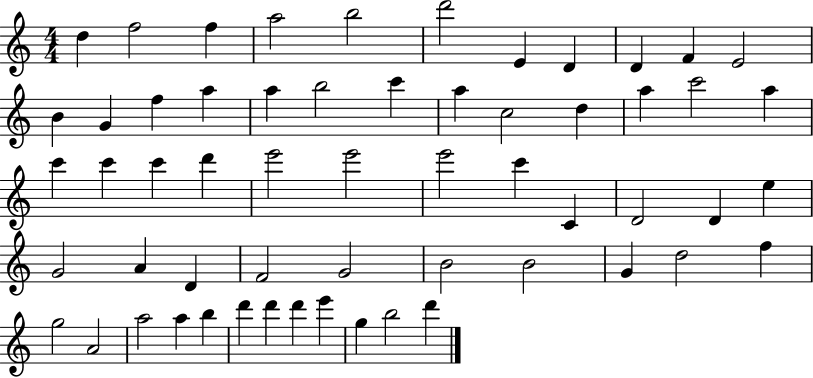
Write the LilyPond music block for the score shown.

{
  \clef treble
  \numericTimeSignature
  \time 4/4
  \key c \major
  d''4 f''2 f''4 | a''2 b''2 | d'''2 e'4 d'4 | d'4 f'4 e'2 | \break b'4 g'4 f''4 a''4 | a''4 b''2 c'''4 | a''4 c''2 d''4 | a''4 c'''2 a''4 | \break c'''4 c'''4 c'''4 d'''4 | e'''2 e'''2 | e'''2 c'''4 c'4 | d'2 d'4 e''4 | \break g'2 a'4 d'4 | f'2 g'2 | b'2 b'2 | g'4 d''2 f''4 | \break g''2 a'2 | a''2 a''4 b''4 | d'''4 d'''4 d'''4 e'''4 | g''4 b''2 d'''4 | \break \bar "|."
}